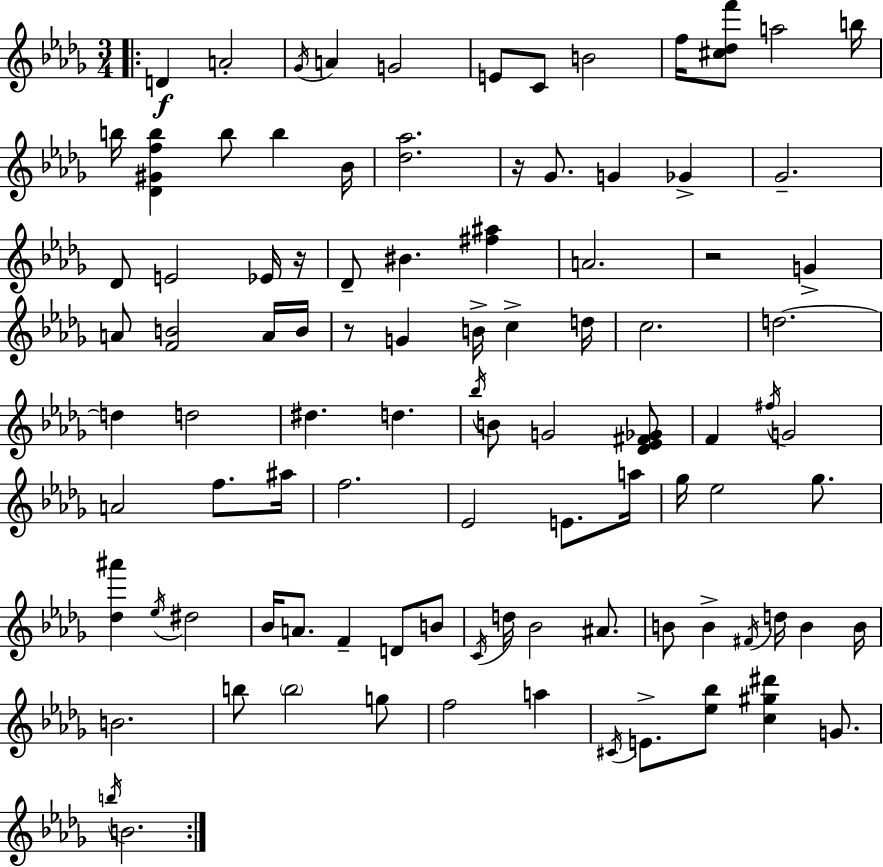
D4/q A4/h {Gb4/s} A4/q G4/h E4/e C4/e B4/h F5/s [C#5,Db5,F6]/e A5/h B5/s B5/s [Db4,G#4,F5,B5]/q B5/e B5/q Bb4/s [Db5,Ab5]/h. R/s Gb4/e. G4/q Gb4/q Gb4/h. Db4/e E4/h Eb4/s R/s Db4/e B#4/q. [F#5,A#5]/q A4/h. R/h G4/q A4/e [F4,B4]/h A4/s B4/s R/e G4/q B4/s C5/q D5/s C5/h. D5/h. D5/q D5/h D#5/q. D5/q. {Bb5/s} B4/e G4/h [Db4,Eb4,F#4,Gb4]/e F4/q {F#5/s} G4/h A4/h F5/e. A#5/s F5/h. Eb4/h E4/e. A5/s Gb5/s Eb5/h Gb5/e. [Db5,A#6]/q {Eb5/s} D#5/h Bb4/s A4/e. F4/q D4/e B4/e {C4/s} D5/s Bb4/h A#4/e. B4/e B4/q {F#4/s} D5/s B4/q B4/s B4/h. B5/e B5/h G5/e F5/h A5/q {C#4/s} E4/e. [Eb5,Bb5]/e [C5,G#5,D#6]/q G4/e. {B5/s} B4/h.